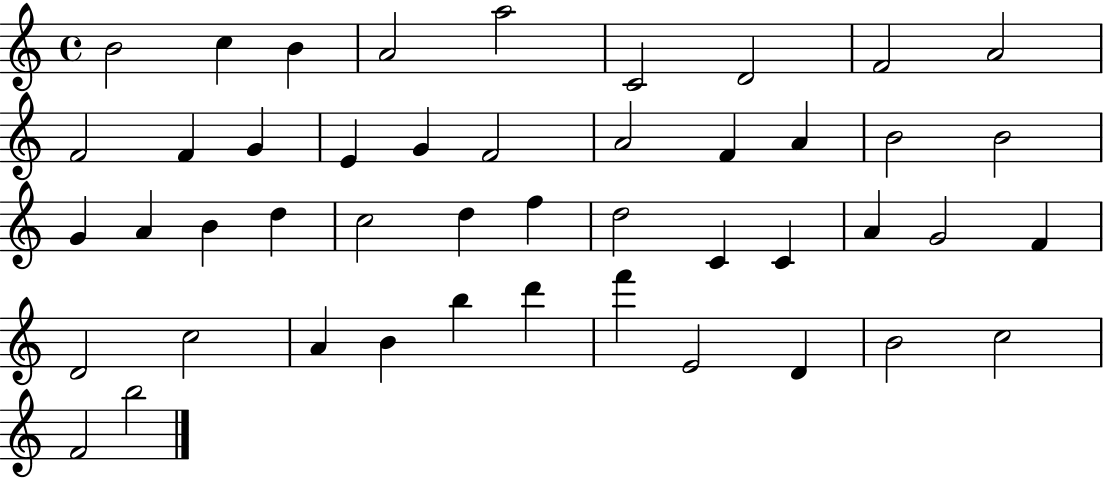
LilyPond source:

{
  \clef treble
  \time 4/4
  \defaultTimeSignature
  \key c \major
  b'2 c''4 b'4 | a'2 a''2 | c'2 d'2 | f'2 a'2 | \break f'2 f'4 g'4 | e'4 g'4 f'2 | a'2 f'4 a'4 | b'2 b'2 | \break g'4 a'4 b'4 d''4 | c''2 d''4 f''4 | d''2 c'4 c'4 | a'4 g'2 f'4 | \break d'2 c''2 | a'4 b'4 b''4 d'''4 | f'''4 e'2 d'4 | b'2 c''2 | \break f'2 b''2 | \bar "|."
}